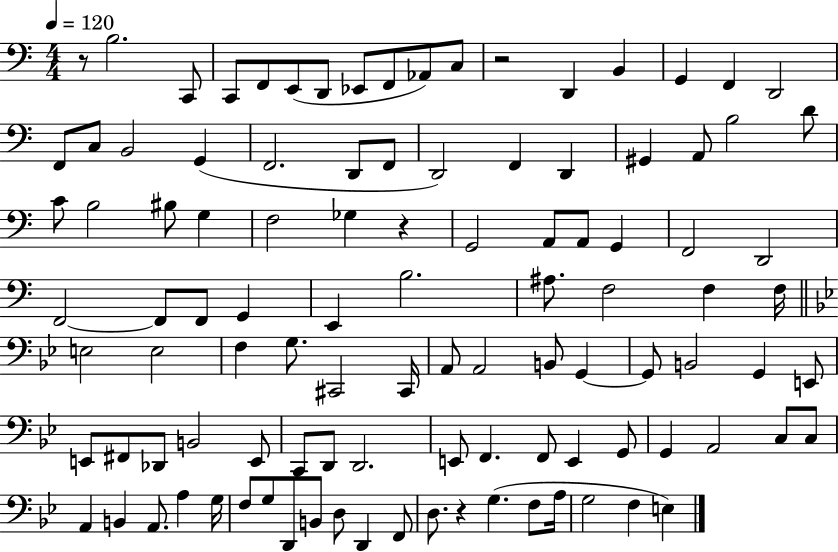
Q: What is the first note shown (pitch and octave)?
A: B3